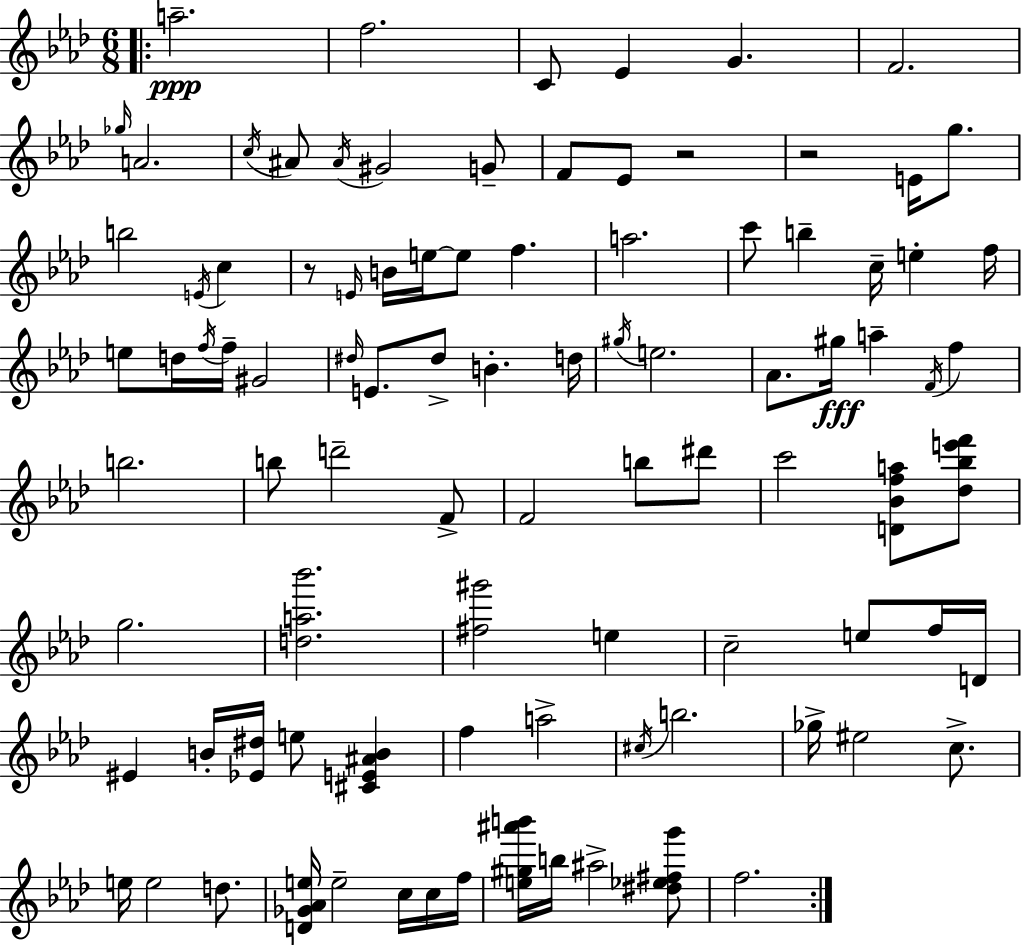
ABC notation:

X:1
T:
M:6/8
L:1/8
K:Ab
|: !ppp!!tenuto!=a6 | f6 | C E2 G3 | F6 |
{_g/2} =A6 | {/c/2} ^A {/^A/2} ^G4 !tenuto!=G | F E z4 | z4 =E/2 g3/2 |
=b4 {/=E/2} c2 | z {=E/2} =B/2 =e/2- =e f3 | =a6 | c' !tenuto!=b2 !tenuto!c/2 .=e2 f/2 |
=e =d/2 {/f/2} !tenuto!f/2 ^G4 | {^d/2} =E3/2 !accent!^d .=B3 =d/2 | {/^g/2} =e6 | A3/2 !fff!^g/2 !tenuto!=a2 {/F/2} f2 |
=b6 | =b !tenuto!=d'4 !accent!F | F4 =b ^d' | c'4 [=DBf=a] [_db=e'f'] |
g6 | [=d=ab']6 | [^f^g']4 =e2 | !tenuto!c4 =e f/2 =D/2 |
^E2 .=B/2 [_E^d]/2 =e [^C=E^A=B]2 | f2 !accent!=a4 | {/^c/2} =b6 | !accent!_g/2 ^e4 !accent!c3/2 |
=e/2 =e4 =d3/2 | [=D_GA=e]/2 !tenuto!=e4 c/2 c/2 f/2 | [=e^g^a'=b']/2 =b/2 !accent!^a4 [^d_e^f=g'] | f6 :|